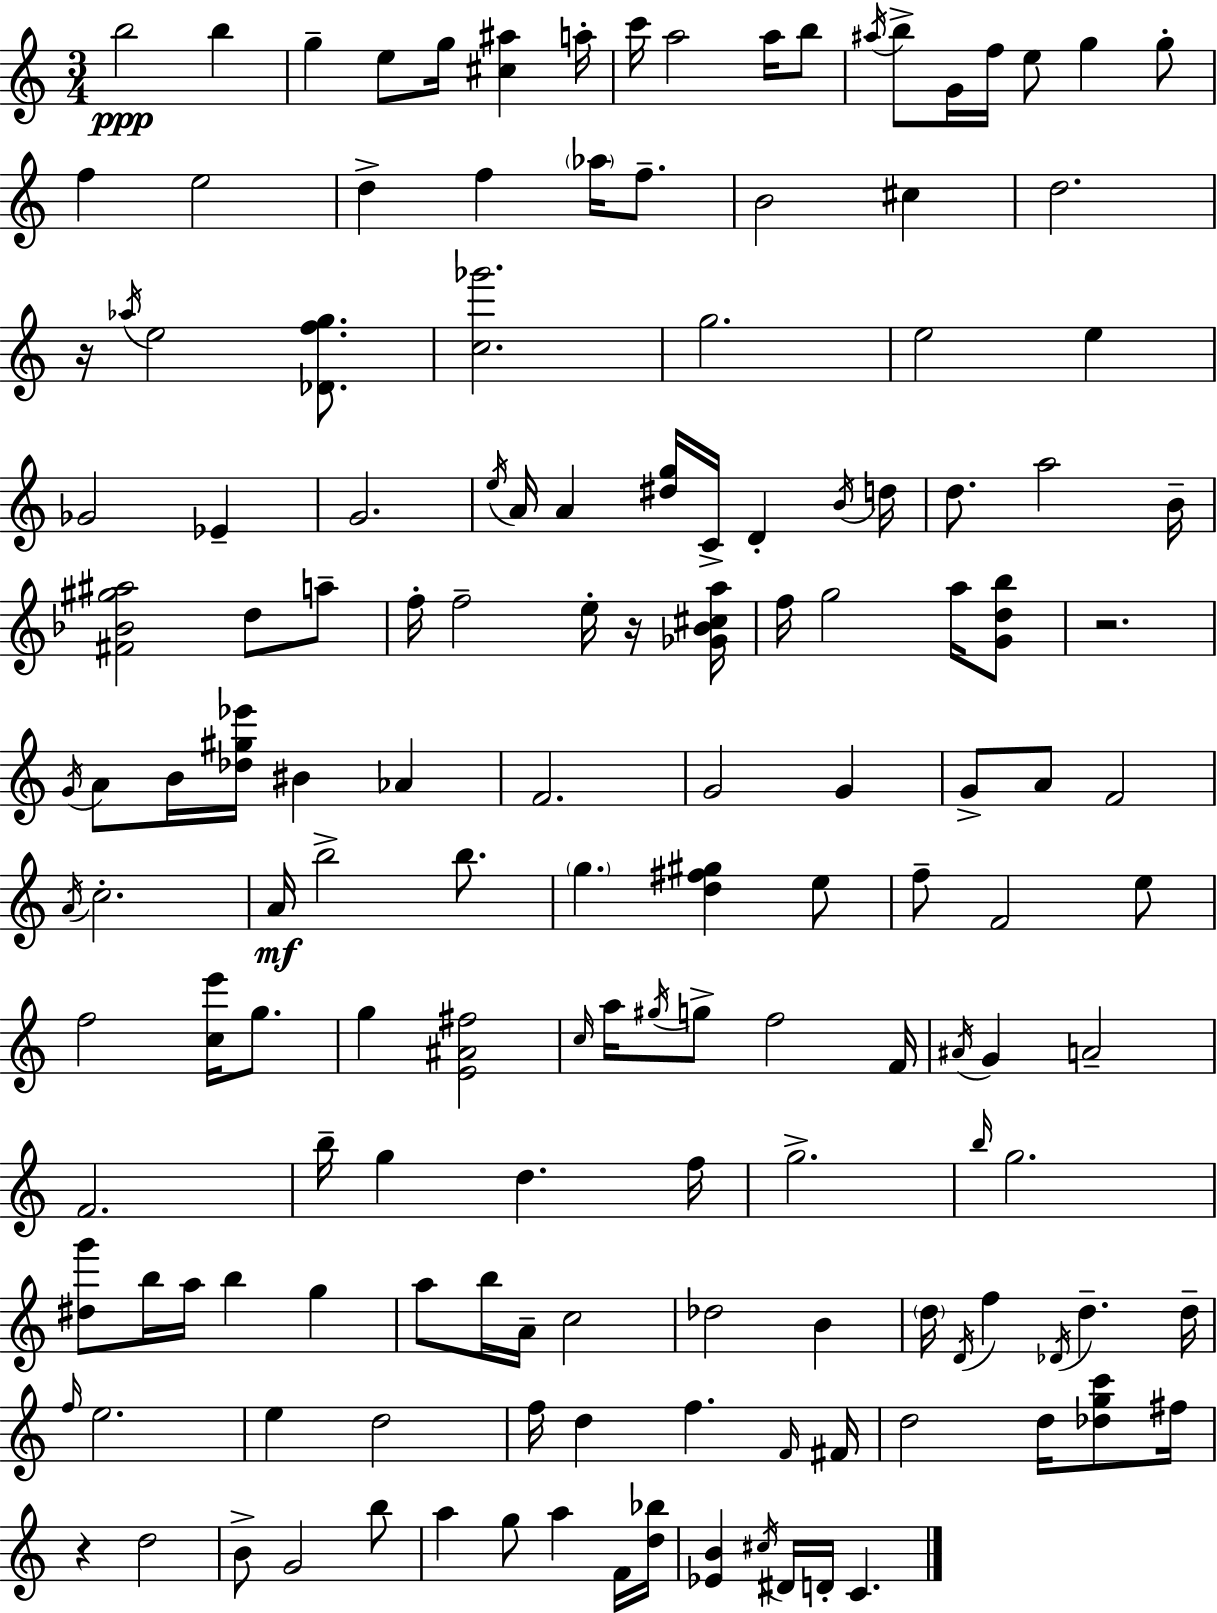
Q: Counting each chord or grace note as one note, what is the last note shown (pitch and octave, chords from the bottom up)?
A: C4